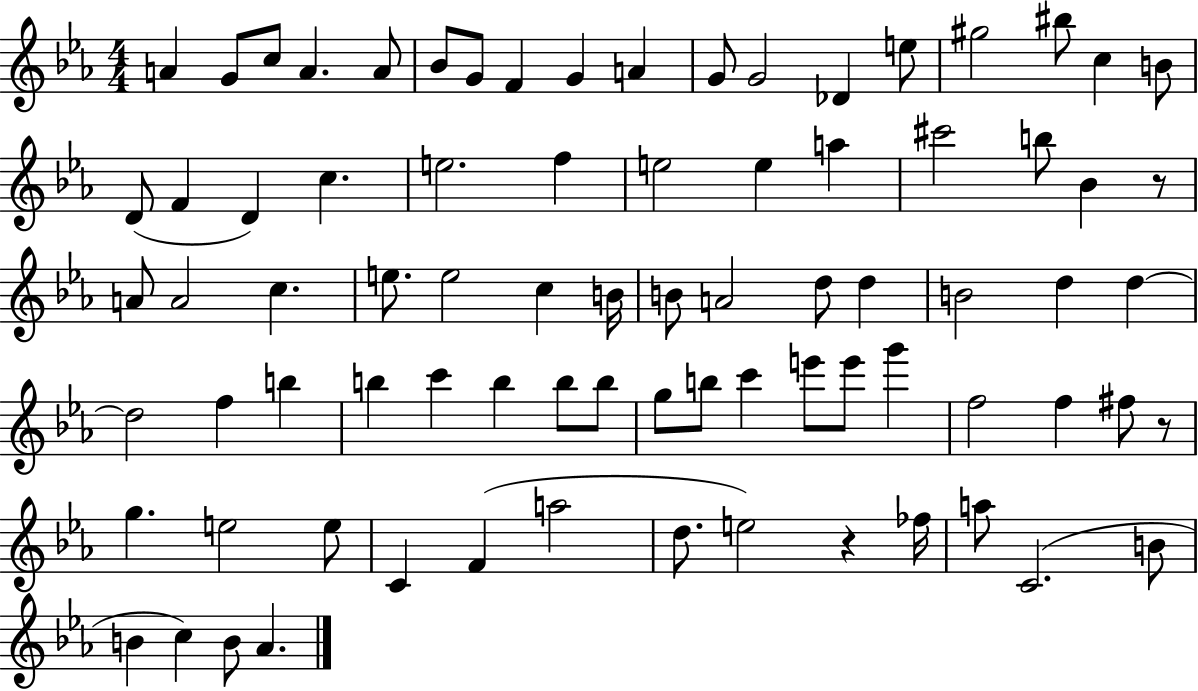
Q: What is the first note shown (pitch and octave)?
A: A4